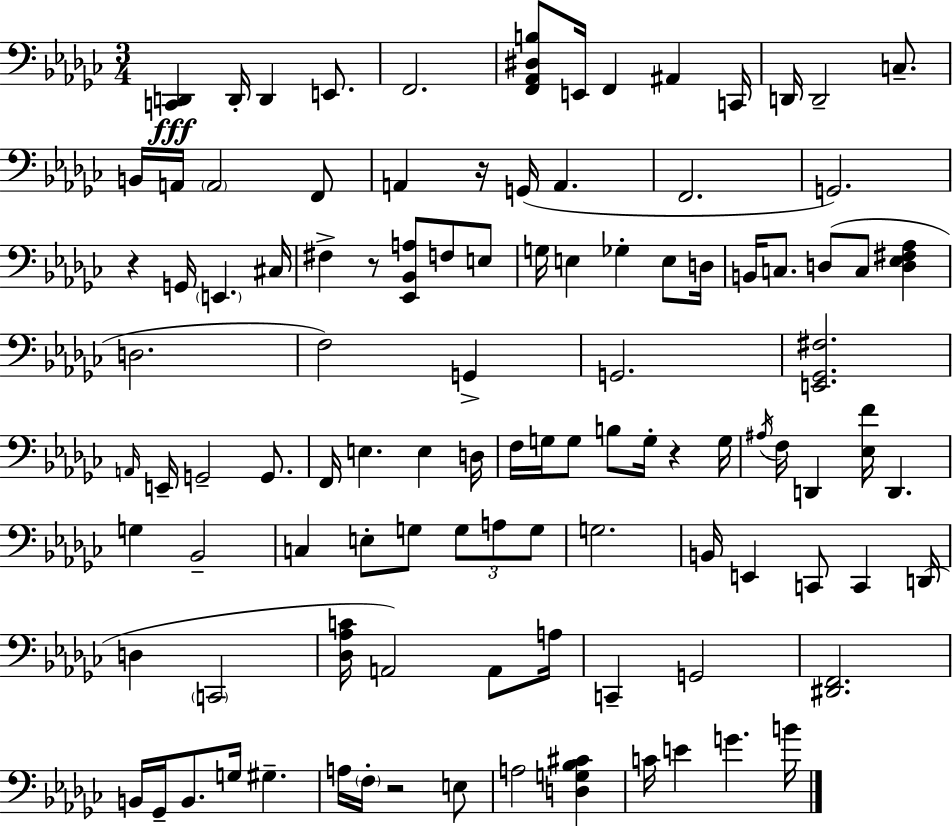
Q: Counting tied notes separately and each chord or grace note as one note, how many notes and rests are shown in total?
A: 105